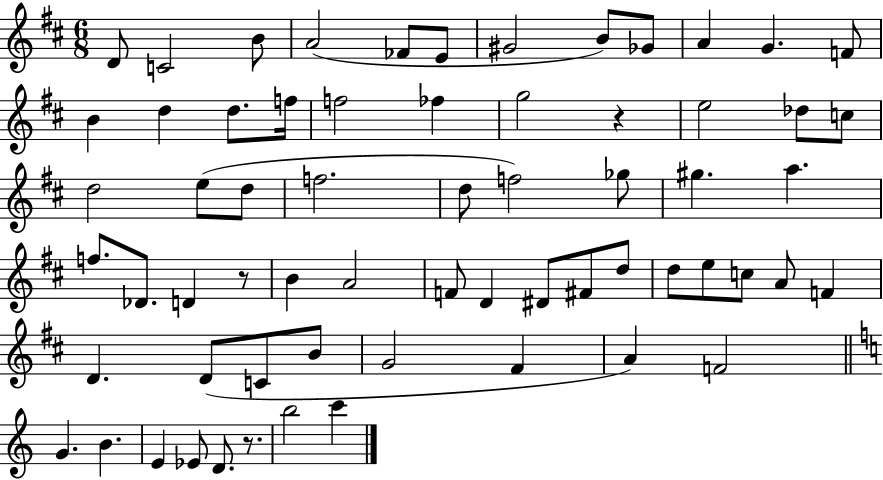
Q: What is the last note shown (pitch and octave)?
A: C6